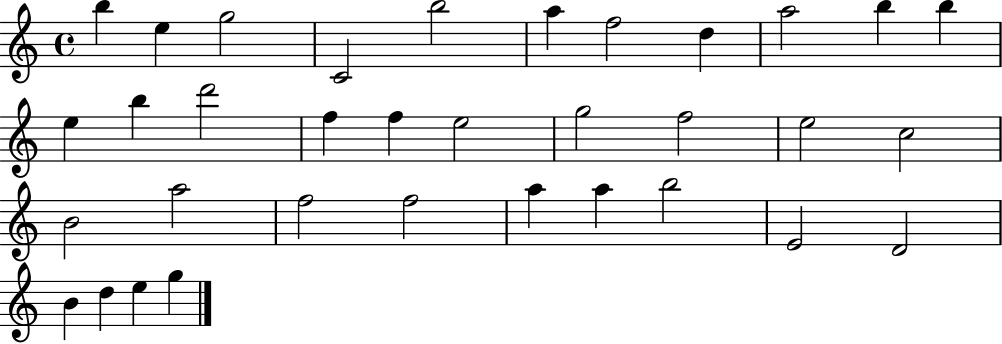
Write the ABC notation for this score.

X:1
T:
M:C
L:1/8
K:C
b2 e2 g4 | C4 b4 | a2 f4 d2 | a4 b2 b2 |
e2 b2 d'4 | f2 f2 e4 | g4 f4 | e4 c4 |
B4 a4 | f4 f4 | a2 a2 b4 | E4 D4 |
B2 d2 e2 g2 |]